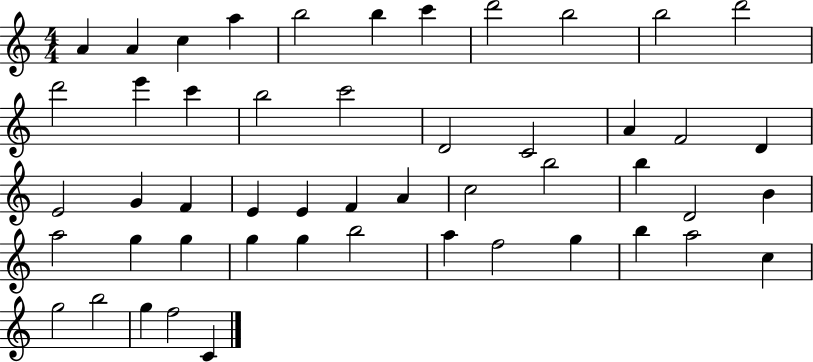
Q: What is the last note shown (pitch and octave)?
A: C4